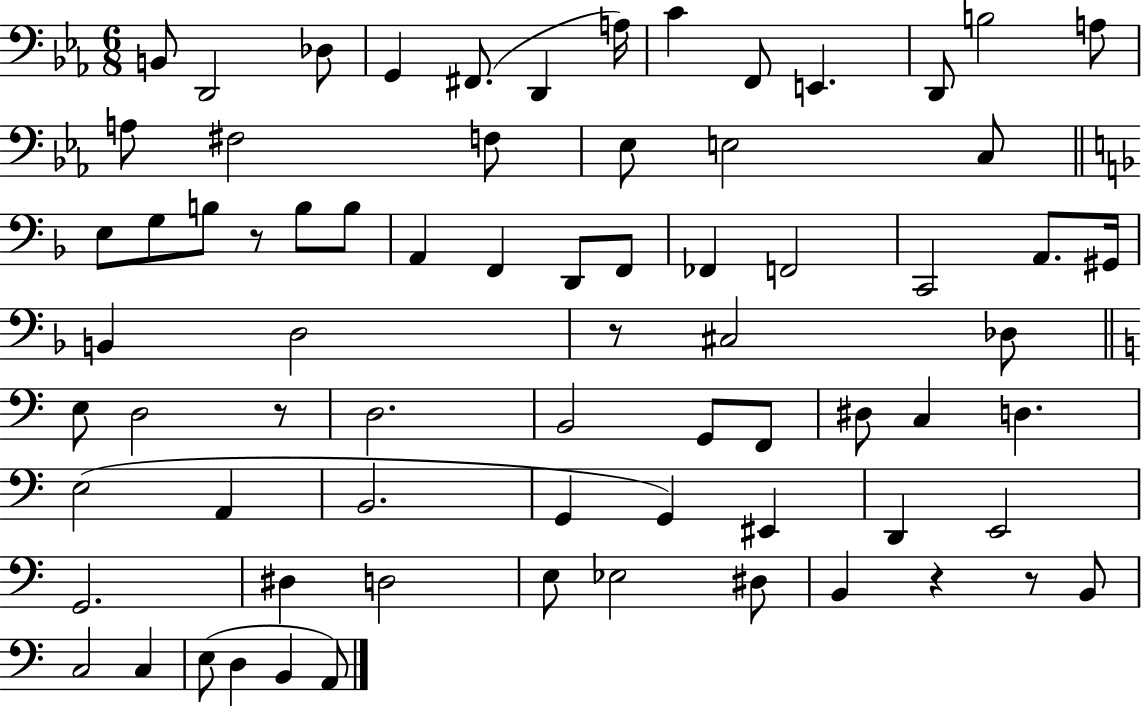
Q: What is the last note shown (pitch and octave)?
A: A2